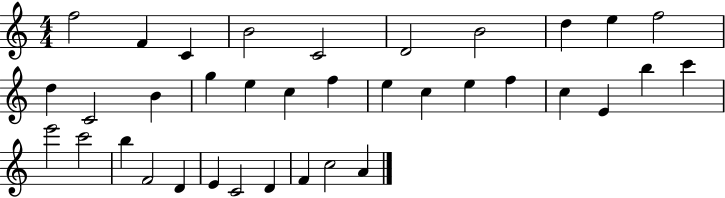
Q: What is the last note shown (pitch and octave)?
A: A4